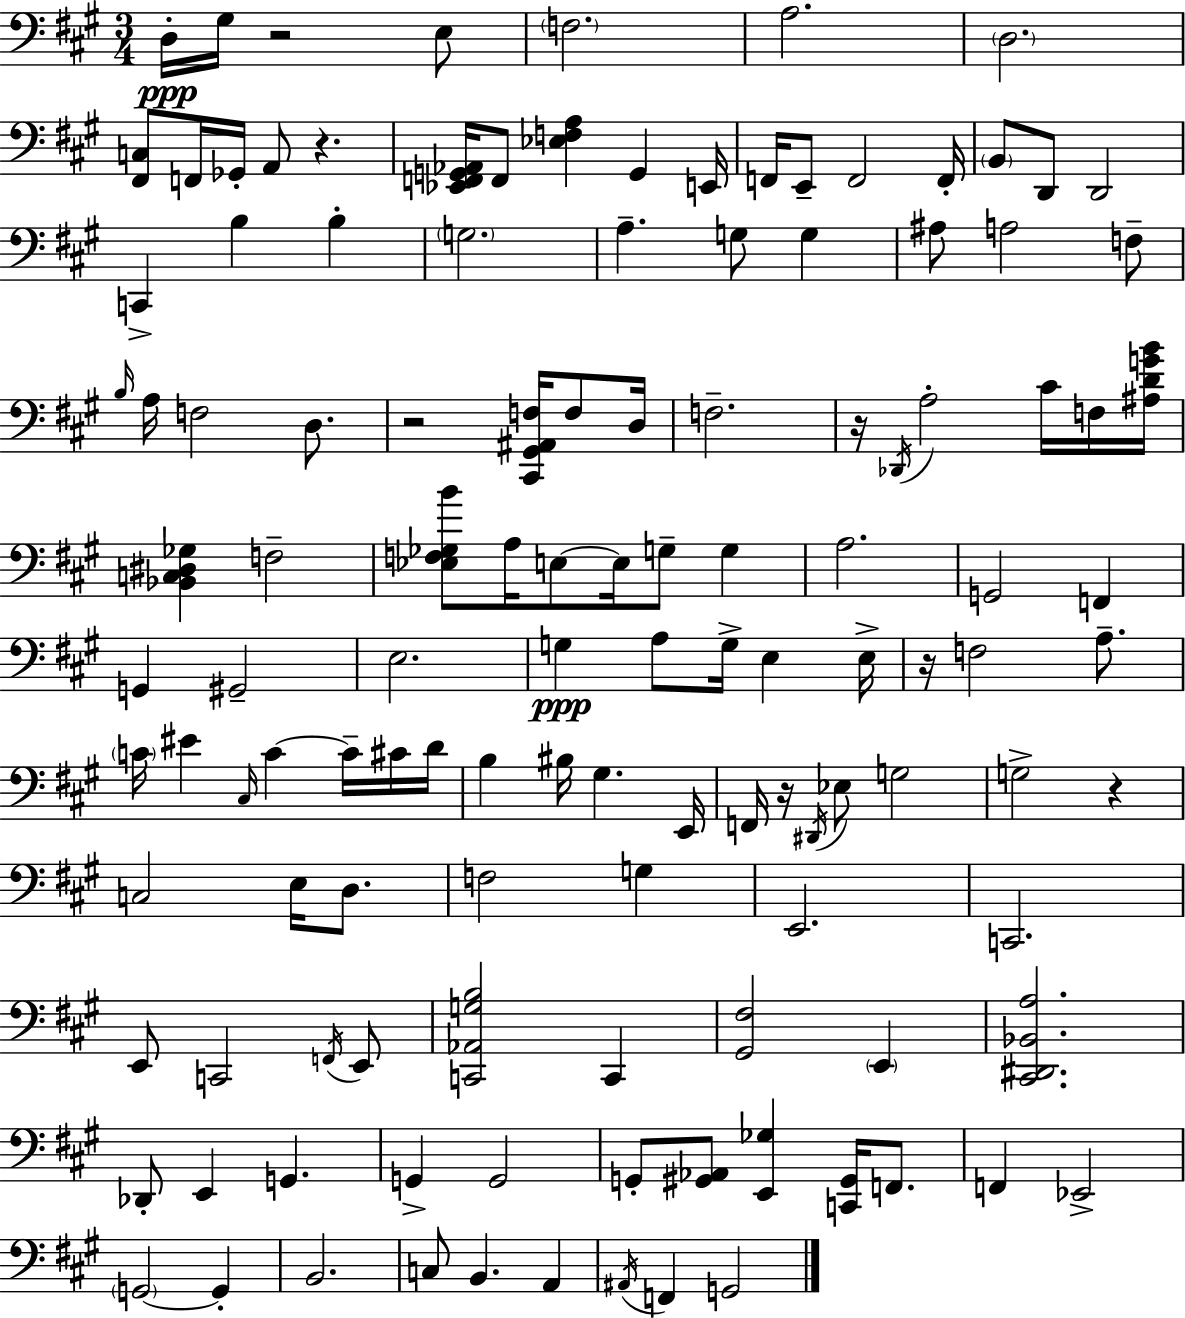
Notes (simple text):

D3/s G#3/s R/h E3/e F3/h. A3/h. D3/h. [F#2,C3]/e F2/s Gb2/s A2/e R/q. [Eb2,F2,G2,Ab2]/s F2/e [Eb3,F3,A3]/q G2/q E2/s F2/s E2/e F2/h F2/s B2/e D2/e D2/h C2/q B3/q B3/q G3/h. A3/q. G3/e G3/q A#3/e A3/h F3/e {B3/s} A3/s F3/h D3/e. R/h [C#2,G#2,A#2,F3]/s F3/e D3/s F3/h. R/s {Db2/s} A3/h C#4/s F3/s [A#3,D4,G4,B4]/s [Bb2,C3,D#3,Gb3]/q F3/h [Eb3,F3,Gb3,B4]/e A3/s E3/e E3/s G3/e G3/q A3/h. G2/h F2/q G2/q G#2/h E3/h. G3/q A3/e G3/s E3/q E3/s R/s F3/h A3/e. C4/s E#4/q {C#3/s} C4/q C4/s C#4/s D4/s B3/q B#3/s G#3/q. E2/s F2/s R/s {D#2/s} Eb3/e G3/h G3/h R/q C3/h E3/s D3/e. F3/h G3/q E2/h. C2/h. E2/e C2/h {F2/s} E2/e [C2,Ab2,G3,B3]/h C2/q [G#2,F#3]/h E2/q [C#2,D#2,Bb2,A3]/h. Db2/e E2/q G2/q. G2/q G2/h G2/e [G#2,Ab2]/e [E2,Gb3]/q [C2,G#2]/s F2/e. F2/q Eb2/h G2/h G2/q B2/h. C3/e B2/q. A2/q {A#2/s} F2/q G2/h